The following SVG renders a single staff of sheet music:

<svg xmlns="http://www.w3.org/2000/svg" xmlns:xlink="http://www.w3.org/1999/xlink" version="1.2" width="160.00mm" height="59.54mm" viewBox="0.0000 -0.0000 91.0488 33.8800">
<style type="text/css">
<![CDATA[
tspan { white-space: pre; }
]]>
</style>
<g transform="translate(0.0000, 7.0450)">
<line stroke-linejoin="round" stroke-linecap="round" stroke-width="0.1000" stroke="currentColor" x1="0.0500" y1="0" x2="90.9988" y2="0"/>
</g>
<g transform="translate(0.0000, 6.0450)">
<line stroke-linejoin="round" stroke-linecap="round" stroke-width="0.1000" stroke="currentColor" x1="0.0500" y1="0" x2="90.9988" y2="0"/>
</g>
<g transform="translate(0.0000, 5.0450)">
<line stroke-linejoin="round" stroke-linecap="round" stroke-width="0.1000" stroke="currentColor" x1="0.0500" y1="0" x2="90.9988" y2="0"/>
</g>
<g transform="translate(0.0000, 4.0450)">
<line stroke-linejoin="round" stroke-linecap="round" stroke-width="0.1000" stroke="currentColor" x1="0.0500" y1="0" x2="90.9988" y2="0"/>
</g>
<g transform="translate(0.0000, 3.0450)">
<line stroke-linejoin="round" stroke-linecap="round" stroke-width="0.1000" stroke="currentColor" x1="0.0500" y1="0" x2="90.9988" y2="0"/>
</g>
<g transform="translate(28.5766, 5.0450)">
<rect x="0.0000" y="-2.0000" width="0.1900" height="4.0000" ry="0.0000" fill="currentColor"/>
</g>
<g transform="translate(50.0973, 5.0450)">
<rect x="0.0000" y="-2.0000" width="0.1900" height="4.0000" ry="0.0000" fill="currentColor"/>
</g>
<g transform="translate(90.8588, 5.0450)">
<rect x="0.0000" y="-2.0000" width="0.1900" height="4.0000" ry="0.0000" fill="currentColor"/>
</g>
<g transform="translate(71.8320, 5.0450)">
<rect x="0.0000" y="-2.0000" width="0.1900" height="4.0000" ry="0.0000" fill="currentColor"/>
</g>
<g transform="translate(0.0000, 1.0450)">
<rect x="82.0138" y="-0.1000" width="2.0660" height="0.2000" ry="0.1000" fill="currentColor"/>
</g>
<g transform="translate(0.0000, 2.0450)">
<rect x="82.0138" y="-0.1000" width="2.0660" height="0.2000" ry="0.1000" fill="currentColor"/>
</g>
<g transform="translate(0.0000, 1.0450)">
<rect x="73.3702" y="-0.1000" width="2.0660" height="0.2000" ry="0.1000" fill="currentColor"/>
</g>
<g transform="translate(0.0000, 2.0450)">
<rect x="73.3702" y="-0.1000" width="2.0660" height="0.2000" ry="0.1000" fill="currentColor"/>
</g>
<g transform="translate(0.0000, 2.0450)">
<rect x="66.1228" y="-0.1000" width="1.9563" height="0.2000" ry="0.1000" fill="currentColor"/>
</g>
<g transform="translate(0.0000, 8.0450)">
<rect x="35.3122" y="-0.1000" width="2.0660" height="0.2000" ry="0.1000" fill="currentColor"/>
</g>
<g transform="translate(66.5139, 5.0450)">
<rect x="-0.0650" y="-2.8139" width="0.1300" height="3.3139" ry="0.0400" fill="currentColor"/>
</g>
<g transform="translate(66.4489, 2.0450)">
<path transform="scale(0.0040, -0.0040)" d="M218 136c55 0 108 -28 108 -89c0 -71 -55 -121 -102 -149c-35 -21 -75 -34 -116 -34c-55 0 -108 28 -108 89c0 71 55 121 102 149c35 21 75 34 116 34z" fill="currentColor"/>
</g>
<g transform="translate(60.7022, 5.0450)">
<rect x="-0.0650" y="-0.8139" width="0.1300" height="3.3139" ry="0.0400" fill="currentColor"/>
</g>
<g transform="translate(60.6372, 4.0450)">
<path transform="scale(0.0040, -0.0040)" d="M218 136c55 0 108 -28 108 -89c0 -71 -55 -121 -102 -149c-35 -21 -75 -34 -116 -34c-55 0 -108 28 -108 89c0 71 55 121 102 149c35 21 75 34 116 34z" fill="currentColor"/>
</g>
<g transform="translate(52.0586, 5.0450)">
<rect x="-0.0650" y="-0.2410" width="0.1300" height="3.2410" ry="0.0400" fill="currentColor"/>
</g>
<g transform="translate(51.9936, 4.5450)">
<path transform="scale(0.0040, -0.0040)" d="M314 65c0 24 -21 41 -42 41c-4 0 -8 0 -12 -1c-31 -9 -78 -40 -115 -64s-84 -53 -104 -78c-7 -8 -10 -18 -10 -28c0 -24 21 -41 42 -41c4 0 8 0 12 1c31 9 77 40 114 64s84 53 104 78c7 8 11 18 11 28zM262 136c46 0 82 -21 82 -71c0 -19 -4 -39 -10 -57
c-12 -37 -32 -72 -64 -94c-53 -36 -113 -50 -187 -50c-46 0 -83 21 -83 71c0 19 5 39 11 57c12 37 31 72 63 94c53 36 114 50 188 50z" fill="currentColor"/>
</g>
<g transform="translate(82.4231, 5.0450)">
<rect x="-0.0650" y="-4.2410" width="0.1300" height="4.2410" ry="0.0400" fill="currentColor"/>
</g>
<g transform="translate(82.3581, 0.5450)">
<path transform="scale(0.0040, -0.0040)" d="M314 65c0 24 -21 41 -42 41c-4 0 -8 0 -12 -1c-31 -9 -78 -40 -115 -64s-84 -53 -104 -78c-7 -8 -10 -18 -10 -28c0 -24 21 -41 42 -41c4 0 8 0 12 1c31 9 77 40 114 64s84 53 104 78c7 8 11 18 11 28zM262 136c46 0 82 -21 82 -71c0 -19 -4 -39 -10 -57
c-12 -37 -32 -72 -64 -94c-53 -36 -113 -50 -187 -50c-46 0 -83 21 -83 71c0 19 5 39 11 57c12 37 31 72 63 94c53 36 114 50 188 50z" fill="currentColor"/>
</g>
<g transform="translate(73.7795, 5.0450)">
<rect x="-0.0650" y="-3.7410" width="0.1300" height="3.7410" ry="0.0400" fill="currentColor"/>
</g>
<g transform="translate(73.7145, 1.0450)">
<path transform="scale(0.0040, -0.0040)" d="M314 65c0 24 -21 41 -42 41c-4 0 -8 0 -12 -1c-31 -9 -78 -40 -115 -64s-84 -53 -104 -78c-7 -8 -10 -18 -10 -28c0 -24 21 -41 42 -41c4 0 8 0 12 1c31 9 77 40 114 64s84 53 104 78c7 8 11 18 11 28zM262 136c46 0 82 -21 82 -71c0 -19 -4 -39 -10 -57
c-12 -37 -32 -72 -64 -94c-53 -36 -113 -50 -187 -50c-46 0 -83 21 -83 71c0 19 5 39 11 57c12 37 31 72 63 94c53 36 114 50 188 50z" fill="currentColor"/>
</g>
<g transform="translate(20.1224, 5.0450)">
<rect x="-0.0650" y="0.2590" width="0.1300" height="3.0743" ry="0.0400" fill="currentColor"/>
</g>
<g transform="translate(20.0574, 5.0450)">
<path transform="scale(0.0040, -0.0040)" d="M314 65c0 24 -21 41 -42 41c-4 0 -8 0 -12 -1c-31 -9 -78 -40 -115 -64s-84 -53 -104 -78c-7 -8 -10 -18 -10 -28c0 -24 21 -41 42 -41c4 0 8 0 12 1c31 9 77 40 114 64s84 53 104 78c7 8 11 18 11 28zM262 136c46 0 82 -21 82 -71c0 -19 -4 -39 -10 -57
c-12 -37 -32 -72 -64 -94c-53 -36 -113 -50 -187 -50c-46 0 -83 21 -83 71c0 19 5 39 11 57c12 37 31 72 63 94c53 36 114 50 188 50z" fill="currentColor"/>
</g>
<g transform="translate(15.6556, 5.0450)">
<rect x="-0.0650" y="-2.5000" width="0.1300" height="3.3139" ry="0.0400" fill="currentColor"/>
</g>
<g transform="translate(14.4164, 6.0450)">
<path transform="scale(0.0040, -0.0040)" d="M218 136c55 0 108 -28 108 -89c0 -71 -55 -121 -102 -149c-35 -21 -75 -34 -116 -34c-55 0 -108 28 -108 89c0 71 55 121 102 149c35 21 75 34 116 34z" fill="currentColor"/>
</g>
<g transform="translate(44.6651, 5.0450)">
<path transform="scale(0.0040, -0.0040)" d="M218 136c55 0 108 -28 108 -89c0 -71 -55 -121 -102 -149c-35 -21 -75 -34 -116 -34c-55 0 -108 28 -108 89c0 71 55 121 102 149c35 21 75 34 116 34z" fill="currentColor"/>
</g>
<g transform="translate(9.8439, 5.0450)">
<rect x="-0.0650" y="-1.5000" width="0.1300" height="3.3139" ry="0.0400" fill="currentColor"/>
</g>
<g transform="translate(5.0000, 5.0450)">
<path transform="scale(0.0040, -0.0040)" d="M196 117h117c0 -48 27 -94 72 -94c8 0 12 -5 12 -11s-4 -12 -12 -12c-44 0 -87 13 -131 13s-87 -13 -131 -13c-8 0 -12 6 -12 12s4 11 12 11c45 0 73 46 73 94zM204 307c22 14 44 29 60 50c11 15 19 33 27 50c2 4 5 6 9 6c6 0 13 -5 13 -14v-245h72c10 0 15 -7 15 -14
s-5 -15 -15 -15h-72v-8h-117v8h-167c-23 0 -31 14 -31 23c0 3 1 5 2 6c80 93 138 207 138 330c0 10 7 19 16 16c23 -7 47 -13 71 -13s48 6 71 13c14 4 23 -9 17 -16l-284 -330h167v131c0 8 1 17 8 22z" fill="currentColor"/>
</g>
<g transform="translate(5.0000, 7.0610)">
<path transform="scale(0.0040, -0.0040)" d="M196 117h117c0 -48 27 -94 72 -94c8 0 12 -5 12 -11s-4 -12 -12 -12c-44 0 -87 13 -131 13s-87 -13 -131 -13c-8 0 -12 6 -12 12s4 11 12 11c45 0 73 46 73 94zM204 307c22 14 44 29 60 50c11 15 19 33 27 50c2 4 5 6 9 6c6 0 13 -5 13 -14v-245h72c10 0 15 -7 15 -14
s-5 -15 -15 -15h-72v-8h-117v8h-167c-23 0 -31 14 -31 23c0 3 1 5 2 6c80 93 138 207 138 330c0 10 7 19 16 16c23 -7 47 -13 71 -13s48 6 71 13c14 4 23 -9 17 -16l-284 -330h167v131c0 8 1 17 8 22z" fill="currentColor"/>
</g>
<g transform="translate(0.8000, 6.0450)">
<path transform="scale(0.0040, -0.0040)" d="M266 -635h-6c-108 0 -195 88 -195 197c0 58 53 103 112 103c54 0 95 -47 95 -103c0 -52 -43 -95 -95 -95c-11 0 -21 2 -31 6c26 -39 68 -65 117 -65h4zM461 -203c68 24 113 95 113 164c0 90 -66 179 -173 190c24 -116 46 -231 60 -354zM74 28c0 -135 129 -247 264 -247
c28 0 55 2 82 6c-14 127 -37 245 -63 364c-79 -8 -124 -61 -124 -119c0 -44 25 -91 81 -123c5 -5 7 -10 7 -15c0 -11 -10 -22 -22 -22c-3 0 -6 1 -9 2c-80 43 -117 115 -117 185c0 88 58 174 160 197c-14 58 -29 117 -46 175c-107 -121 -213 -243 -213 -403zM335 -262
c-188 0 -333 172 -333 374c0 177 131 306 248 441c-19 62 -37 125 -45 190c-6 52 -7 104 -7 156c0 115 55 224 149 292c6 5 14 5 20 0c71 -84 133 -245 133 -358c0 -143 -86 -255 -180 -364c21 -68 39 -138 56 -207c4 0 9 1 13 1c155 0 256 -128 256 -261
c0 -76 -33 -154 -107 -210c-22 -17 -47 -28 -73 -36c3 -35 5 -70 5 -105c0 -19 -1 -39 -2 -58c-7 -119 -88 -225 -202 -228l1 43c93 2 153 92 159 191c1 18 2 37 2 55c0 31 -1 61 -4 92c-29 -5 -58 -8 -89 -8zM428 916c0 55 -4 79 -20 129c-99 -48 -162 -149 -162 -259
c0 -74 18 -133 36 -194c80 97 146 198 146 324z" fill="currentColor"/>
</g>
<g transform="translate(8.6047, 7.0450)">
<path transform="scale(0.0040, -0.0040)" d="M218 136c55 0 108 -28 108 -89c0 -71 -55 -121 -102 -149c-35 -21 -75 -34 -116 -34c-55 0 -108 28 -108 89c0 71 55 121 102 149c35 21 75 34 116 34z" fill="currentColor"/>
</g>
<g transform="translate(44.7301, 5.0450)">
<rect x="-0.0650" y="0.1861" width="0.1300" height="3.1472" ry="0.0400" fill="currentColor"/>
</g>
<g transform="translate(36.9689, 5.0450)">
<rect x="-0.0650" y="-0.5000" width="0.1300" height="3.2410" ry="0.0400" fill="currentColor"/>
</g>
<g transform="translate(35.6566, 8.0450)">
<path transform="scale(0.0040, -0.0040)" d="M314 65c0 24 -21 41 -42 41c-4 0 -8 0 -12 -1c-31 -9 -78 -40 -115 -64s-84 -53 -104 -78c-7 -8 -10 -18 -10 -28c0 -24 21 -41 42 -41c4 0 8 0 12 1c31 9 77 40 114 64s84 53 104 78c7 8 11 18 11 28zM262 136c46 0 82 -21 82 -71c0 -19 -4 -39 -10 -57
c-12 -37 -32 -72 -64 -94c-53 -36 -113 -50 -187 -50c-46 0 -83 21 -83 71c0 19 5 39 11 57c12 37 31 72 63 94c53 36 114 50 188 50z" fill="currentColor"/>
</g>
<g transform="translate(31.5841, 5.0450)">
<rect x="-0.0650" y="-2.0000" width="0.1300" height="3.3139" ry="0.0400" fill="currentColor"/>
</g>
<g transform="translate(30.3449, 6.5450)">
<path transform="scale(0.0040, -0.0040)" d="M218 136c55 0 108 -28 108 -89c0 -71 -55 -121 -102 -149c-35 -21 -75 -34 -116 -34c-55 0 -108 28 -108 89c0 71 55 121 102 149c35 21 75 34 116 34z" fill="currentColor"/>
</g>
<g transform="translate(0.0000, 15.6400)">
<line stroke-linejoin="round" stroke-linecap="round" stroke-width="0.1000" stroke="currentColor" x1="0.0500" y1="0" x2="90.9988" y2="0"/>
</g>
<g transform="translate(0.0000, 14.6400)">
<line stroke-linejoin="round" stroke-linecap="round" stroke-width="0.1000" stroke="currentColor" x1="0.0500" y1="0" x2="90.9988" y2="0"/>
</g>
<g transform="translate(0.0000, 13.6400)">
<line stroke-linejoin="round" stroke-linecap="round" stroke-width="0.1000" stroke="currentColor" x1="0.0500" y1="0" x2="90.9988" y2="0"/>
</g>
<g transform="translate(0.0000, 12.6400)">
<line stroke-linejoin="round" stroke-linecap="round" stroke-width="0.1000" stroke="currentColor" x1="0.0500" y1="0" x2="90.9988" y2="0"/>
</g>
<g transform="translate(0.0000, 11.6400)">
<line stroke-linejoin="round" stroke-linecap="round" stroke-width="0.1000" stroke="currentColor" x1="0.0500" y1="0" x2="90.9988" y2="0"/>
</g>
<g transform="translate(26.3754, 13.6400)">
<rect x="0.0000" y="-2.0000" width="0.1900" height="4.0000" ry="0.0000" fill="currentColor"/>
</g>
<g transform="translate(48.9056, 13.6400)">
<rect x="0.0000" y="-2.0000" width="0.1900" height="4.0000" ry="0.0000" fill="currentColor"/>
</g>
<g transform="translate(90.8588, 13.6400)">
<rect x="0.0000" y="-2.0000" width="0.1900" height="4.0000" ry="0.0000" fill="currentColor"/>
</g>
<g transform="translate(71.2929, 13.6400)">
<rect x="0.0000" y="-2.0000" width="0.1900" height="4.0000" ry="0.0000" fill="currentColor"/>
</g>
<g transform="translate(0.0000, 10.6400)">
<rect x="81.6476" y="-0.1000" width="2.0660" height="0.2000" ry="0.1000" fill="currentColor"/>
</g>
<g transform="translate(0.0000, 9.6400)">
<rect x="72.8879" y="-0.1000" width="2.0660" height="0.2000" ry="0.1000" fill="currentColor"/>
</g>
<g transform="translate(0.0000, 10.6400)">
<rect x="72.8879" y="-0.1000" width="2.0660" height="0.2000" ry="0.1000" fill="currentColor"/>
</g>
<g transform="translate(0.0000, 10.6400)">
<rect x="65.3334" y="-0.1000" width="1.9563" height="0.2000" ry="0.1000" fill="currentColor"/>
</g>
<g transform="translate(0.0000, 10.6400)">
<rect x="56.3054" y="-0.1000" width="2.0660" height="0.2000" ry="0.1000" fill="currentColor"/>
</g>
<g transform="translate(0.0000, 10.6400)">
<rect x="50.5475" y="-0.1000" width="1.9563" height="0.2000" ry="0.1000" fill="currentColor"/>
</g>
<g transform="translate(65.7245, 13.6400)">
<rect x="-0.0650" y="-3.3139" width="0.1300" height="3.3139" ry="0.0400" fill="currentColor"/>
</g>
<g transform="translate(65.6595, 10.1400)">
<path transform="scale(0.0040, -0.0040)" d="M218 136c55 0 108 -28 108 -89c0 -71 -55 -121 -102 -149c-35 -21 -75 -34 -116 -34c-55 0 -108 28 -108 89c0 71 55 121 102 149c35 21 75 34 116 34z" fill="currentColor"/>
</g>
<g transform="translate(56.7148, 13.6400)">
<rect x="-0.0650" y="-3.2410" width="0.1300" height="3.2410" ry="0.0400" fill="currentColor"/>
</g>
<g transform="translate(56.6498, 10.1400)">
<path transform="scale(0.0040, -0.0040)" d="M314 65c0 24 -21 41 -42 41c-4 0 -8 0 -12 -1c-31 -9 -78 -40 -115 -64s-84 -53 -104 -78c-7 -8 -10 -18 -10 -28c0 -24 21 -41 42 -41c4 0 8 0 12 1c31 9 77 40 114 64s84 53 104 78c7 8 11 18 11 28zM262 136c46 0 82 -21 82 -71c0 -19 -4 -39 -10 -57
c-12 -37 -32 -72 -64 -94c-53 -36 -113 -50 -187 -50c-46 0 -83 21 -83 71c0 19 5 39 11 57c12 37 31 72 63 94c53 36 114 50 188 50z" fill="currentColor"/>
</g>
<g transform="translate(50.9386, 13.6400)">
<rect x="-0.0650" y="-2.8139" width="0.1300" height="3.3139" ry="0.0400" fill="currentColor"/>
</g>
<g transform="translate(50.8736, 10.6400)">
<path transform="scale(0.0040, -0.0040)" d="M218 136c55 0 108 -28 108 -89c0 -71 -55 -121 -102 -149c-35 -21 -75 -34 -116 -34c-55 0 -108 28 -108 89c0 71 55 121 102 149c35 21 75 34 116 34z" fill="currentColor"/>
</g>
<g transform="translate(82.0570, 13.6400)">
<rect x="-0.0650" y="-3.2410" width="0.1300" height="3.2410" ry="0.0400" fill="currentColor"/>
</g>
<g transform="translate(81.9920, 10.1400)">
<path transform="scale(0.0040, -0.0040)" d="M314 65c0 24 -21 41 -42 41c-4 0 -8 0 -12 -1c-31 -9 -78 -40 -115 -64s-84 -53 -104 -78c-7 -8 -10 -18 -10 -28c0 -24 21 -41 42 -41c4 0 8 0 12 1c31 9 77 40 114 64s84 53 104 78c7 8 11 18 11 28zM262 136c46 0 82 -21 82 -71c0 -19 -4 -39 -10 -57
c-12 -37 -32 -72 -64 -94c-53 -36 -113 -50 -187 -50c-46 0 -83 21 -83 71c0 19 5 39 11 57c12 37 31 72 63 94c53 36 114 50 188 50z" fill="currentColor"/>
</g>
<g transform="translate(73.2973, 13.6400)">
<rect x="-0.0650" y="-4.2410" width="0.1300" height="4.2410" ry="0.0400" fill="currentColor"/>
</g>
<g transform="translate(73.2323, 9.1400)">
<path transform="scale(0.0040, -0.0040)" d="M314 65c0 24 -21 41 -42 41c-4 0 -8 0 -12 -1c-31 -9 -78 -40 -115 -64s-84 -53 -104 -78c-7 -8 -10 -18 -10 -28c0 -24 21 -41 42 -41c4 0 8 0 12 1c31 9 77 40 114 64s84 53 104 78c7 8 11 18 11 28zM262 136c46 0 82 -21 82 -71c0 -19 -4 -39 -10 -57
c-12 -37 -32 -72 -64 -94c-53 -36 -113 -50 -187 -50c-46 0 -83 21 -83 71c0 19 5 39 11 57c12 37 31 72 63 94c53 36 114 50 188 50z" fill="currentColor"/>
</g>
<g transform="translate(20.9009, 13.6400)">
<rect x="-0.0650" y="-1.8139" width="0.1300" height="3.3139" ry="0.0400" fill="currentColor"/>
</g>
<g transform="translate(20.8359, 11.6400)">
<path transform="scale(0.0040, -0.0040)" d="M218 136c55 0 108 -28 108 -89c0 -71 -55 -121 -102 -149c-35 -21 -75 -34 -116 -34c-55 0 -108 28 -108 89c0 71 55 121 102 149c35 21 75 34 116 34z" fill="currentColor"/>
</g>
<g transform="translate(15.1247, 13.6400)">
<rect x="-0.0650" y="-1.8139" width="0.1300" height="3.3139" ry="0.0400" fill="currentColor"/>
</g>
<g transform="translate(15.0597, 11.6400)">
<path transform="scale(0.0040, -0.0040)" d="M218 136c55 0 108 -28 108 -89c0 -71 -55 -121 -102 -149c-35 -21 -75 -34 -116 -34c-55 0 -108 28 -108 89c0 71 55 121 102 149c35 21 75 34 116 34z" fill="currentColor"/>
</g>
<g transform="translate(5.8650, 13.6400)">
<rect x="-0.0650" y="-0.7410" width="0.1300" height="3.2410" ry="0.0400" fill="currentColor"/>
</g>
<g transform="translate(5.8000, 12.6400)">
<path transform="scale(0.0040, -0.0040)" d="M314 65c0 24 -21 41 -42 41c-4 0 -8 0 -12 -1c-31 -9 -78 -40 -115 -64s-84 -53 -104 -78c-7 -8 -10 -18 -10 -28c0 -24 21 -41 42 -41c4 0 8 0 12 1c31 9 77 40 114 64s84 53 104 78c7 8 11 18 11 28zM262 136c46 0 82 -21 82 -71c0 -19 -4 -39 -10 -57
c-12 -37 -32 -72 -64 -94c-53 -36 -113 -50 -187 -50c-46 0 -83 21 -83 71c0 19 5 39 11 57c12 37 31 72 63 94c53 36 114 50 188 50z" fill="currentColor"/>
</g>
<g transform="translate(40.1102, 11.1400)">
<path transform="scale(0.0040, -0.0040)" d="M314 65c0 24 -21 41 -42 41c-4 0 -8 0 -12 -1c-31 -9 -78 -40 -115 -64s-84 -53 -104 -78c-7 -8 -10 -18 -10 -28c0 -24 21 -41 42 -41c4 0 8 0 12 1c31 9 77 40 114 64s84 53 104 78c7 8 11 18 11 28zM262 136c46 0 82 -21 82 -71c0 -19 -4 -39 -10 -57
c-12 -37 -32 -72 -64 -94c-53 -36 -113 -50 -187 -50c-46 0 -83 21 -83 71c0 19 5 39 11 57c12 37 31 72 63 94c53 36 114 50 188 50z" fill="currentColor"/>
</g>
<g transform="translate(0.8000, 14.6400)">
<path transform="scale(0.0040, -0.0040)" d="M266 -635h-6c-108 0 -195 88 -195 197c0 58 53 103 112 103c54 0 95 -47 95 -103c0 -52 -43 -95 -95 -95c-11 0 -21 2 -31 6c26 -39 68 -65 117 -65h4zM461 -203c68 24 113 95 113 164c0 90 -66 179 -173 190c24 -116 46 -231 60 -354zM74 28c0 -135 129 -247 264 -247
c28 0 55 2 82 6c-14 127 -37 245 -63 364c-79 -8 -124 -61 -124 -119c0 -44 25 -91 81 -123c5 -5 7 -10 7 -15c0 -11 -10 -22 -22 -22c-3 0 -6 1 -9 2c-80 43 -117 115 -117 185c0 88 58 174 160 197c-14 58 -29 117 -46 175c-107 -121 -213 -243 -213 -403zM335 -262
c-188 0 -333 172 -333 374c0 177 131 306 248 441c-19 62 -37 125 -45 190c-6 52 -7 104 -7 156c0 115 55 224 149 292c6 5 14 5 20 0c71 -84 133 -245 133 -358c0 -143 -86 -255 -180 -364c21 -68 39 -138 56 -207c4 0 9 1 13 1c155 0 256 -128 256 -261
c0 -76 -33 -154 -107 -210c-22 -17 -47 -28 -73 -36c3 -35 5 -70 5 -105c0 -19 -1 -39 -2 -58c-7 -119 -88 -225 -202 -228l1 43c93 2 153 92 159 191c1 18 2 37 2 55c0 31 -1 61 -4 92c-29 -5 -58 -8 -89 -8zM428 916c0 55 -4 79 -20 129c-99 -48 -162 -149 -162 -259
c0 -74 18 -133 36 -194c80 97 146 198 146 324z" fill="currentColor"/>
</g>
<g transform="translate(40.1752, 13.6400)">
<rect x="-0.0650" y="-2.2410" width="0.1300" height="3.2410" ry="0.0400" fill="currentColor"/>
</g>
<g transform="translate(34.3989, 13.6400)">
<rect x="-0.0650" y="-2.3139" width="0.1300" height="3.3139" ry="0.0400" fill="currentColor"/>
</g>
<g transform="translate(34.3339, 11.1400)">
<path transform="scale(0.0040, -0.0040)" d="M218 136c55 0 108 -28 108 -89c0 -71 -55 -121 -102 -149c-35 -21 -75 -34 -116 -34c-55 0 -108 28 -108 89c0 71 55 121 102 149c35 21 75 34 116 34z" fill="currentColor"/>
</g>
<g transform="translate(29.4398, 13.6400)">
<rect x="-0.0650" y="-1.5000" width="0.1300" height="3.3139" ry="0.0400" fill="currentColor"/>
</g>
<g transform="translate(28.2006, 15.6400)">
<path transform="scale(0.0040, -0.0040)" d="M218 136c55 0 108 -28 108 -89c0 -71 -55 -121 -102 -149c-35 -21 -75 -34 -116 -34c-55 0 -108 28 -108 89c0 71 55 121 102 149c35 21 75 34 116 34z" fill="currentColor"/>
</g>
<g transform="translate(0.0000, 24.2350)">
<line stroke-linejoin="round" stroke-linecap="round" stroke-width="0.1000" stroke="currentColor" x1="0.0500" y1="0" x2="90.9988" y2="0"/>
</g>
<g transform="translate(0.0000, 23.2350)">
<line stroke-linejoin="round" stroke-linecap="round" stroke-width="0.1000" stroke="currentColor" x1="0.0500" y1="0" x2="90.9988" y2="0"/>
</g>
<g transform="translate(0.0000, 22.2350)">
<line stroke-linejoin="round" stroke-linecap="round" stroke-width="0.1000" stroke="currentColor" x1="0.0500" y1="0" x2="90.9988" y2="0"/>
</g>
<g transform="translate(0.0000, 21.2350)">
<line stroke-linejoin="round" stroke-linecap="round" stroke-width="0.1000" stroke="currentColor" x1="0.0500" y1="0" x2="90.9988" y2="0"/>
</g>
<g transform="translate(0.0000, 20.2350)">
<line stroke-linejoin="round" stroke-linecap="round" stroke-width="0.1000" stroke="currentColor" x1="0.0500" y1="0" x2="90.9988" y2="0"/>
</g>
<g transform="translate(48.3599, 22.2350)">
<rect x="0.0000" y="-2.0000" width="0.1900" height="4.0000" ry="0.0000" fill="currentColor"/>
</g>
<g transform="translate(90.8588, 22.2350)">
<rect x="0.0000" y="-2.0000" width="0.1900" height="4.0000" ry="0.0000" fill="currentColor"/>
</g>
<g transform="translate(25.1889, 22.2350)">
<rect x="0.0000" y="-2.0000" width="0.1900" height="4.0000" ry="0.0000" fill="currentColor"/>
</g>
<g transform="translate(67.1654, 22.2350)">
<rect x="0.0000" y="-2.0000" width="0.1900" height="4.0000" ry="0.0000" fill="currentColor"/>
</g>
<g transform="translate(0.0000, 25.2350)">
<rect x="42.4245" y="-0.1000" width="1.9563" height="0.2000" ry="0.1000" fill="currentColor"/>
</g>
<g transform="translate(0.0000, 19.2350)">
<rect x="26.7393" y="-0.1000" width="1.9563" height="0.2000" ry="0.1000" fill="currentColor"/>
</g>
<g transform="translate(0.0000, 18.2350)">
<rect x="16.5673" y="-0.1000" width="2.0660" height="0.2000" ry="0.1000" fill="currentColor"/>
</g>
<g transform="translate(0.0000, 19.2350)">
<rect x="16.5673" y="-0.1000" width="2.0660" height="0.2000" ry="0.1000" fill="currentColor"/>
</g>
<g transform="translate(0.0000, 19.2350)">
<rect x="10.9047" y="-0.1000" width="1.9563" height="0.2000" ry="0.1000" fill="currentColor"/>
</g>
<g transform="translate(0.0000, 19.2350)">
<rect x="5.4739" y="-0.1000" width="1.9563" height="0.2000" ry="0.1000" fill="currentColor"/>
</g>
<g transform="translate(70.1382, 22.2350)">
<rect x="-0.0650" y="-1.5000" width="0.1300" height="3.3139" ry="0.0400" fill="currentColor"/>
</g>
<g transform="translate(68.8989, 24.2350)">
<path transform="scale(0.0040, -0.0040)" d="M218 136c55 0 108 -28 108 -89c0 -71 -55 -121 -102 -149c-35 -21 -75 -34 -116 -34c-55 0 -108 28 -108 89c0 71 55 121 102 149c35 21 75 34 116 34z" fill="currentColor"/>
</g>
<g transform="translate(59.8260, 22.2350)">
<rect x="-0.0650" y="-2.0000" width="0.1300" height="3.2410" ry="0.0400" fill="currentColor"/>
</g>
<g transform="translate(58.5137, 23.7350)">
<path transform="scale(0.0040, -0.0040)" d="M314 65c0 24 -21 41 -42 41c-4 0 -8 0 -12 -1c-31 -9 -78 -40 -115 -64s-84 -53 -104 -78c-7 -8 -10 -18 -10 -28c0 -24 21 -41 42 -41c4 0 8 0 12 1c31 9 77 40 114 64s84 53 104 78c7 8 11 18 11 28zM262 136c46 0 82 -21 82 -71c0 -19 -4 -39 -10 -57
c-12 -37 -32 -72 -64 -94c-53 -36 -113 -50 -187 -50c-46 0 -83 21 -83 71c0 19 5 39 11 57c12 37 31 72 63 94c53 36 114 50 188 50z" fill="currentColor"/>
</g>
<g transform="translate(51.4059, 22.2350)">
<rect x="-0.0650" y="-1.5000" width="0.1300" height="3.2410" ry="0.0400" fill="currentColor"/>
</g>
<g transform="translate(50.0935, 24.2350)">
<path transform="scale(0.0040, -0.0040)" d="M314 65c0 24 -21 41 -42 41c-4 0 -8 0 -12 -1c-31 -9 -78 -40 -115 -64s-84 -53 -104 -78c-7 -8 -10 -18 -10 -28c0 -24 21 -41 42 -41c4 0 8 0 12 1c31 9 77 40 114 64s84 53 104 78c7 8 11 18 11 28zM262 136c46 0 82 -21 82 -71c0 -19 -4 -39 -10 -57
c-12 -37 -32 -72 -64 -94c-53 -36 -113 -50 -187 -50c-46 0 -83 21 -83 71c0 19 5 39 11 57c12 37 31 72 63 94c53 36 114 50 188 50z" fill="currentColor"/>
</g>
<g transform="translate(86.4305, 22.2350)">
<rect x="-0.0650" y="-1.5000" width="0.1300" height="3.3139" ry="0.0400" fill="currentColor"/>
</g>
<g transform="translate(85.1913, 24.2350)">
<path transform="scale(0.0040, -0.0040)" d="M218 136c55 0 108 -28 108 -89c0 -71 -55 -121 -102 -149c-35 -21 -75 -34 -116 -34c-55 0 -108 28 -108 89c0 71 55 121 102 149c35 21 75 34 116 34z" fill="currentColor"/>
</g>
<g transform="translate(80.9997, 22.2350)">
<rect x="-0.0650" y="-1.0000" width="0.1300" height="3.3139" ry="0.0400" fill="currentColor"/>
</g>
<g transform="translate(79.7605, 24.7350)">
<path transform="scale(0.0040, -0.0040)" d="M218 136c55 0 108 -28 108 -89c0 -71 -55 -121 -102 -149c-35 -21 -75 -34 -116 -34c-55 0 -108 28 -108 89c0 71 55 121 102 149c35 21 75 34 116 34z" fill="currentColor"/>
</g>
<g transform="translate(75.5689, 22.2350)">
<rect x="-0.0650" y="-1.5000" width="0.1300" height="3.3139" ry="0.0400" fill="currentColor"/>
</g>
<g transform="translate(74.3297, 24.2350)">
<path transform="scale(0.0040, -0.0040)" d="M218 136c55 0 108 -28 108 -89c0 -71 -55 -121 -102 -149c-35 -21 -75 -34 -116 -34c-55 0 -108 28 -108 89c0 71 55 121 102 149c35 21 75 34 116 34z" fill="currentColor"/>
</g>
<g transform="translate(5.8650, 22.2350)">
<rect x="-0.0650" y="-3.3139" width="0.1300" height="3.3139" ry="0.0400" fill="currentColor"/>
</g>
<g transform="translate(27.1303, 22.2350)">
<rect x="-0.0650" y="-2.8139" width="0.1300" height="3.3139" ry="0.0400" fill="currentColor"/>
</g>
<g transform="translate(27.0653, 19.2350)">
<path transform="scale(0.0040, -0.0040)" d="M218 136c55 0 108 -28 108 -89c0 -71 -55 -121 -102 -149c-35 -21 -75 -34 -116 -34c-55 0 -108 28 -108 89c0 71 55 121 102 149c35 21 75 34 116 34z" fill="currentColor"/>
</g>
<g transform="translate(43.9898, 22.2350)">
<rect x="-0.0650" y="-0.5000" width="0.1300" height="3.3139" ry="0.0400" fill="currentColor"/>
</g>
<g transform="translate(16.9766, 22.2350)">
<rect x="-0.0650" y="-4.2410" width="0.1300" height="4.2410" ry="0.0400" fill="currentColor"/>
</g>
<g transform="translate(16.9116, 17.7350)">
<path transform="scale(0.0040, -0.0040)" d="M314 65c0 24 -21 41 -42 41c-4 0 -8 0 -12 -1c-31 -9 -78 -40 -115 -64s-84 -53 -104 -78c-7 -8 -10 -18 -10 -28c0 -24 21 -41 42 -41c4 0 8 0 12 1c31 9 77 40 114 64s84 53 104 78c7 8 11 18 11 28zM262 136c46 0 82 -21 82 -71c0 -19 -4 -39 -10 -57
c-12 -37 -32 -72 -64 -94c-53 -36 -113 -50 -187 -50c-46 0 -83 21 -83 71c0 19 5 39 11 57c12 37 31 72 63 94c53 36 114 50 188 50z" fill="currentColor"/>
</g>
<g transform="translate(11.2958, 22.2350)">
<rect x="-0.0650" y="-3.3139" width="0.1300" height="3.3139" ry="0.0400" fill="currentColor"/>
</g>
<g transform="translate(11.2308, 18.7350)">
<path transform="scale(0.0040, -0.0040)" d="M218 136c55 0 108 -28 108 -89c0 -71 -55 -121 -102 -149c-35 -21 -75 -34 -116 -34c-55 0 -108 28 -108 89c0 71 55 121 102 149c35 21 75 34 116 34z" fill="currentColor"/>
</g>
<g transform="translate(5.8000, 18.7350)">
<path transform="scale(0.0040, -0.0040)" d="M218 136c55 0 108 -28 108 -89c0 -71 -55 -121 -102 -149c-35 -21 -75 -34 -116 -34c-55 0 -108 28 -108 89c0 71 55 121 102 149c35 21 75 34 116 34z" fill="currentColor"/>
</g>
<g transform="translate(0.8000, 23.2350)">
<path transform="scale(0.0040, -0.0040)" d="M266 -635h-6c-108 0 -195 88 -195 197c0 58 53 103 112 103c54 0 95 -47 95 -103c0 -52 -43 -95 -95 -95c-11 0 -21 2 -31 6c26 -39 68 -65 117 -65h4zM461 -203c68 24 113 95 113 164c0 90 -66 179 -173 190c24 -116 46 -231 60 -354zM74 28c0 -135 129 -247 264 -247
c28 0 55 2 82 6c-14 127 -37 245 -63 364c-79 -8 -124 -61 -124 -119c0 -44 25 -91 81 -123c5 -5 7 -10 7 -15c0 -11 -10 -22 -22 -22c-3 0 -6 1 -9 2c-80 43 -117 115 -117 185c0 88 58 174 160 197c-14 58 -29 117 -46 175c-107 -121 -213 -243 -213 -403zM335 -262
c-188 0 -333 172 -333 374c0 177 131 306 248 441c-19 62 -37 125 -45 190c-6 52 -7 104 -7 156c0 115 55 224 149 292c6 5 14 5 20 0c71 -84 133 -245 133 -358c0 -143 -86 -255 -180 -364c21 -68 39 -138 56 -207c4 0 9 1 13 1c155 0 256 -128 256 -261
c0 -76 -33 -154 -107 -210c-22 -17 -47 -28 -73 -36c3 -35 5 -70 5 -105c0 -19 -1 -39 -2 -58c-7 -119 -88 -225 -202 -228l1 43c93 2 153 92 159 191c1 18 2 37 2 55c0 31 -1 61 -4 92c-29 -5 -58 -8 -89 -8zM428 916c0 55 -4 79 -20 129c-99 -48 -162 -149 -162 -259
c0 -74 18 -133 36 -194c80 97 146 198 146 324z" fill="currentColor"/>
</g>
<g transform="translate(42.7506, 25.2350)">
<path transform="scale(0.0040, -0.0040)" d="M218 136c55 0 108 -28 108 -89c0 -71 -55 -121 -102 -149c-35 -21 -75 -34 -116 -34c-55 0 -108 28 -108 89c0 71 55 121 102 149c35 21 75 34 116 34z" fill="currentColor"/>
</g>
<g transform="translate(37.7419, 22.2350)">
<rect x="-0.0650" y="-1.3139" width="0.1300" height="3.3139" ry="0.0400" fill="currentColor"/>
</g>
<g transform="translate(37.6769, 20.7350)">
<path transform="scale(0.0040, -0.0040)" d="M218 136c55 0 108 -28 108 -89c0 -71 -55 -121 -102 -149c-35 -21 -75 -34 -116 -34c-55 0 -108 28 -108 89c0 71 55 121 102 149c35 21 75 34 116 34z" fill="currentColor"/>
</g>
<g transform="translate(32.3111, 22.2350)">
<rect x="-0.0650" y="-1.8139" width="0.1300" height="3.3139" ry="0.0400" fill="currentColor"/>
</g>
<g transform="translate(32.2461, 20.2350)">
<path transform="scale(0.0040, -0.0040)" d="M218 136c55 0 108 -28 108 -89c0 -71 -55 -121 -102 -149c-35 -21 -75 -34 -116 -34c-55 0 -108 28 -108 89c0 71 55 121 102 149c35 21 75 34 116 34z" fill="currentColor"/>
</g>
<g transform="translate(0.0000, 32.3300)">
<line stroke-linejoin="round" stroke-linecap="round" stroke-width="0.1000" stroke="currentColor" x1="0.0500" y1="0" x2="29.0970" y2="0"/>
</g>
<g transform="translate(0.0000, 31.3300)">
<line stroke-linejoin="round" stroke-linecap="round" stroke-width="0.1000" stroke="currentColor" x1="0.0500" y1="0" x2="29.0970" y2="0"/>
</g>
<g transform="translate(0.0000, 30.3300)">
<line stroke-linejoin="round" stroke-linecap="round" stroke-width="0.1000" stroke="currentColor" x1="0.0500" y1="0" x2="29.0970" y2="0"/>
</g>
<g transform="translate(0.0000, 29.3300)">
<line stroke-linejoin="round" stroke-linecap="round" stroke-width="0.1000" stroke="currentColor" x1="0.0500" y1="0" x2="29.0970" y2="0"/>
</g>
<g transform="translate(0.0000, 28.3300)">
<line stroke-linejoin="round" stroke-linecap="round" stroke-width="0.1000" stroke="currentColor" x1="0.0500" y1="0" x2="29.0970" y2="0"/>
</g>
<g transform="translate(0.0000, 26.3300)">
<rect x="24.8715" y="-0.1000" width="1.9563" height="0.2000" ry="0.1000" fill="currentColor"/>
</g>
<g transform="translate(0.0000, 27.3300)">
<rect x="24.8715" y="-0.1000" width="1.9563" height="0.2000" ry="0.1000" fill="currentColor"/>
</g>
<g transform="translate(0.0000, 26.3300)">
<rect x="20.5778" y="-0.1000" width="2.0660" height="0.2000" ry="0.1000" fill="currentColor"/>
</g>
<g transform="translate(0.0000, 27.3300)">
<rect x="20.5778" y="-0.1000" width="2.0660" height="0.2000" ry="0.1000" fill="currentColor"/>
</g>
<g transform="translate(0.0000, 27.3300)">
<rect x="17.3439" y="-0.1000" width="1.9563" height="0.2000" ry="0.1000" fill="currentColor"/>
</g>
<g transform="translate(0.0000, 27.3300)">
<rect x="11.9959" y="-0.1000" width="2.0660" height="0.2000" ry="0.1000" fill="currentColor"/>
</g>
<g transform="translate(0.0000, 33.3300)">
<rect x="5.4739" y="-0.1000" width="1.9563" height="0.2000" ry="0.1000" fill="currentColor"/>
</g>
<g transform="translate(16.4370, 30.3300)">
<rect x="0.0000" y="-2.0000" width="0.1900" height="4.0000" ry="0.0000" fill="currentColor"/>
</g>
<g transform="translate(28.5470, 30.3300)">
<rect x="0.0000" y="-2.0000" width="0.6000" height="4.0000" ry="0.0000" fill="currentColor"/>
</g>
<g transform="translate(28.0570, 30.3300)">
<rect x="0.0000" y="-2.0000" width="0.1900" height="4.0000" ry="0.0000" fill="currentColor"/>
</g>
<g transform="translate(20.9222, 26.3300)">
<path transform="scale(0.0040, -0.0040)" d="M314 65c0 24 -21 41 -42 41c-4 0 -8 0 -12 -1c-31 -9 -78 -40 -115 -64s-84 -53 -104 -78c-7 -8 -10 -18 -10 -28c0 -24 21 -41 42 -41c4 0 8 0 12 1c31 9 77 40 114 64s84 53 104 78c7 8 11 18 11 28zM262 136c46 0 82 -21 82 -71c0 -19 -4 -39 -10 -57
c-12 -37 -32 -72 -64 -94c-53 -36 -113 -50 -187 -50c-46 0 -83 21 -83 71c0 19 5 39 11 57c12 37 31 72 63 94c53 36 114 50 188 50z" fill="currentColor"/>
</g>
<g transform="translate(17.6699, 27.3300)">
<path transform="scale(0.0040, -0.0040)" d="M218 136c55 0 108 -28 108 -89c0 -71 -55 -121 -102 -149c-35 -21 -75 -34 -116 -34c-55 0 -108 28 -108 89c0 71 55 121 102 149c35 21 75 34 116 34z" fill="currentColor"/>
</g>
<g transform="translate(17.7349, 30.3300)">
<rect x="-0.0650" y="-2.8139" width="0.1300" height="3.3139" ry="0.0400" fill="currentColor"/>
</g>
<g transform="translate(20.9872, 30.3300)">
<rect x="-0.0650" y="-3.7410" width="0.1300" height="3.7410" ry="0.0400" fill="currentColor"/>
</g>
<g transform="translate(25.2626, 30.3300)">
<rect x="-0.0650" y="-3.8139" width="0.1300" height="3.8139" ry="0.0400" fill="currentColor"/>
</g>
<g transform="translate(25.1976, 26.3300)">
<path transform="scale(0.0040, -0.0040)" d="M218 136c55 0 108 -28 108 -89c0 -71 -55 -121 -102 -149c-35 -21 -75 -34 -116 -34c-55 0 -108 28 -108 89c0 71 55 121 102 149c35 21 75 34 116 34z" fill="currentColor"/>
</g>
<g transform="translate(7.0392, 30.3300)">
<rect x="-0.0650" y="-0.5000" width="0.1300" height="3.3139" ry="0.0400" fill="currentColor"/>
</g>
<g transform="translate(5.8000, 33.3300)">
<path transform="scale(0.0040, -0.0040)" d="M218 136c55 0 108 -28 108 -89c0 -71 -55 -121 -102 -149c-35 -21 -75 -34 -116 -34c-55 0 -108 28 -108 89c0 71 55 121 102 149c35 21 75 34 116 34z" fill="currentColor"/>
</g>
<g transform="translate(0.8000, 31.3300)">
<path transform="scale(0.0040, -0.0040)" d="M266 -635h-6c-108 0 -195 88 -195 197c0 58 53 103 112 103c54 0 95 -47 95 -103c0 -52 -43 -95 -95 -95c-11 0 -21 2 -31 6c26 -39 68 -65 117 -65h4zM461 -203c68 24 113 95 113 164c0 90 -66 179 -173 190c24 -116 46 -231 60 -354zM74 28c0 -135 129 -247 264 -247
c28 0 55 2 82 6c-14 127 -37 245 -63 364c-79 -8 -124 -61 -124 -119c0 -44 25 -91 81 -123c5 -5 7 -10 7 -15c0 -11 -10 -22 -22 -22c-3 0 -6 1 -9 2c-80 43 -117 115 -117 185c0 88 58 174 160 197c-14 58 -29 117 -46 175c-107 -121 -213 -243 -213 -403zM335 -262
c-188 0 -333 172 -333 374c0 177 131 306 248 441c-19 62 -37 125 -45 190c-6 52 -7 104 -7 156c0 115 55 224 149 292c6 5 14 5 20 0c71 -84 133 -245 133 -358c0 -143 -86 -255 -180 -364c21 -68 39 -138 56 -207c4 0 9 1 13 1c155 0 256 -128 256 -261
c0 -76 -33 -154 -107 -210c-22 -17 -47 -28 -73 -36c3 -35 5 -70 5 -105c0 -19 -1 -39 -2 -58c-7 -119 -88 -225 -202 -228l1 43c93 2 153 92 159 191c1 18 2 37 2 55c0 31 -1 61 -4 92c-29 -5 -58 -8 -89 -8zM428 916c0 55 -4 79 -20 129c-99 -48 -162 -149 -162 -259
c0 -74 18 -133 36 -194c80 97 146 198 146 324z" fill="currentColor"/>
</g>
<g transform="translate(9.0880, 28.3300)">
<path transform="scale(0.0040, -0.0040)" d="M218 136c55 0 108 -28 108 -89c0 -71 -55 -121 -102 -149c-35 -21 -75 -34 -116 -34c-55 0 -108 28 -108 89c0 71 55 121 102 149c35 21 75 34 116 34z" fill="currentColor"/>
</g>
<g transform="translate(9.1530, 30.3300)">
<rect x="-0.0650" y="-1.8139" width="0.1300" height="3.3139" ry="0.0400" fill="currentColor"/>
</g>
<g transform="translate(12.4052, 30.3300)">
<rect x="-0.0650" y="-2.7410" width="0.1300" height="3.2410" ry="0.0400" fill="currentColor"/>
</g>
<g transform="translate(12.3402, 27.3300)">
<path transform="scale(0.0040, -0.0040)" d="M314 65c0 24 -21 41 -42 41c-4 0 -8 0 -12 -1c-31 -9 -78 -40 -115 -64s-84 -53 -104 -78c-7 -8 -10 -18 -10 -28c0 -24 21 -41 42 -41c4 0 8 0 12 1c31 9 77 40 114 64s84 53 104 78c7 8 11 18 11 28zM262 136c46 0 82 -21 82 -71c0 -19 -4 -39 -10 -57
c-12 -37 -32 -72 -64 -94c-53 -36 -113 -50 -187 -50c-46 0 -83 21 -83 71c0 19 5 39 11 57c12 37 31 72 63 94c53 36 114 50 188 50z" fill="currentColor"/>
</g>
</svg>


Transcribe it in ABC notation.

X:1
T:
M:4/4
L:1/8
K:C
E2 G2 B4 | F2 C4 B2 | c4 d2 a2 | c'4 d'4 |
d4 f2 f2 | E2 g2 g4 | a2 b4 b2 | d'4 b4 |
b2 b2 d'4 | a2 f2 e2 C2 | E4 F4 | E2 E2 D2 E2 |
C2 f2 a4 | a2 c'4 c'2 |]